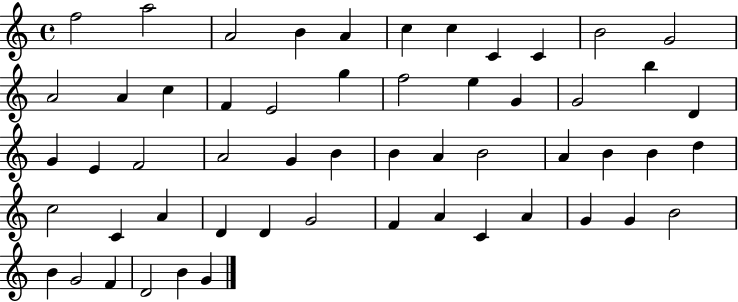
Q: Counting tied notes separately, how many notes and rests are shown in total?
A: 55